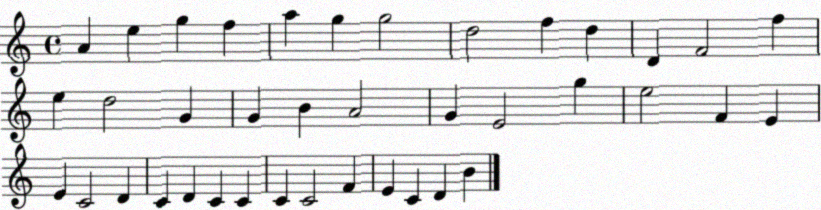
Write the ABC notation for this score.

X:1
T:
M:C
L:1/8
K:C
A2 e2 g2 f2 | a2 g2 g4 | d4 f2 d2 | D2 F4 f2 |
e2 d4 G2 | G2 B2 A4 | G2 E4 g2 | e4 F2 E2 |
E2 C4 D2 | C2 D2 C2 C2 | C2 C4 F2 | E2 C2 D2 B2 |]